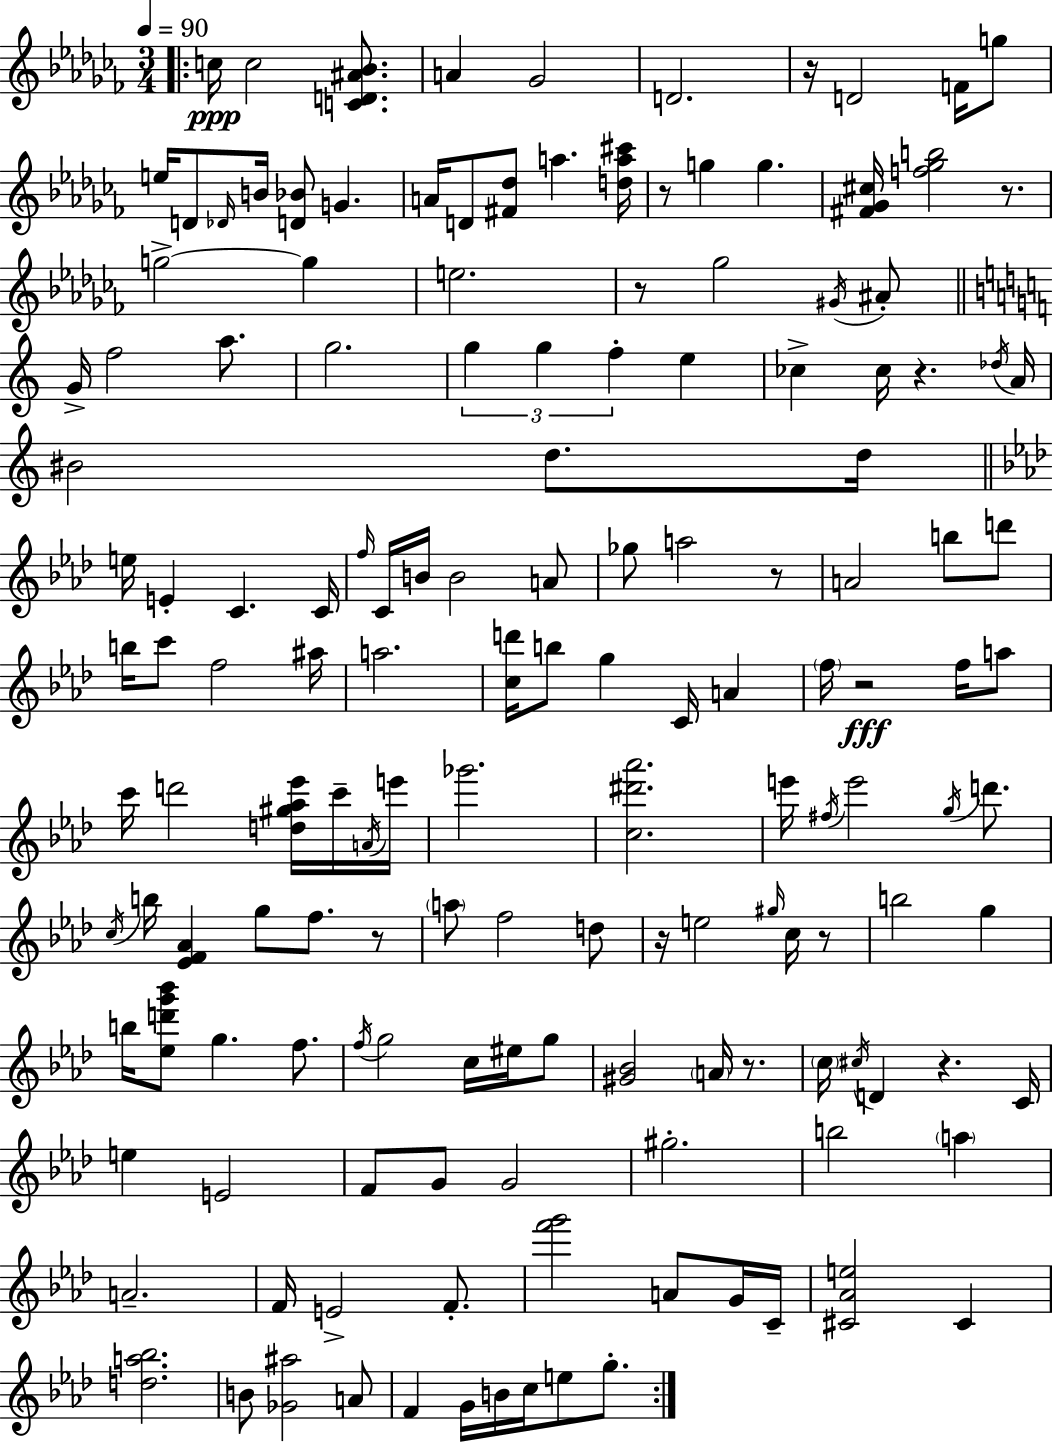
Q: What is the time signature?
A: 3/4